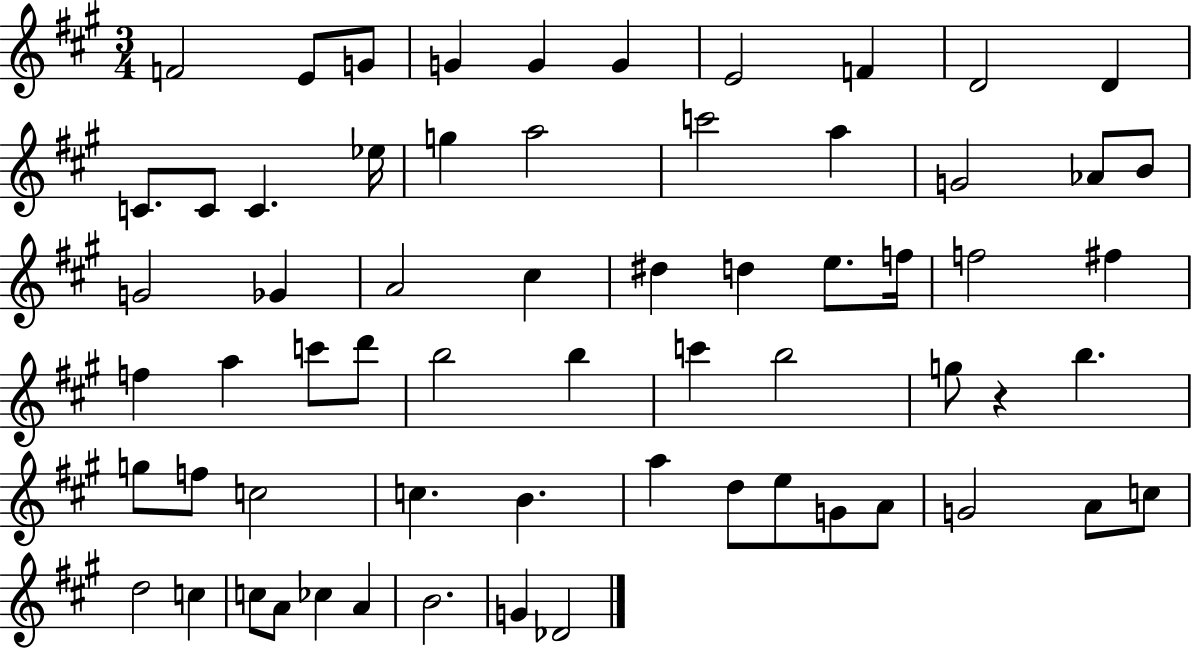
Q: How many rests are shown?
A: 1